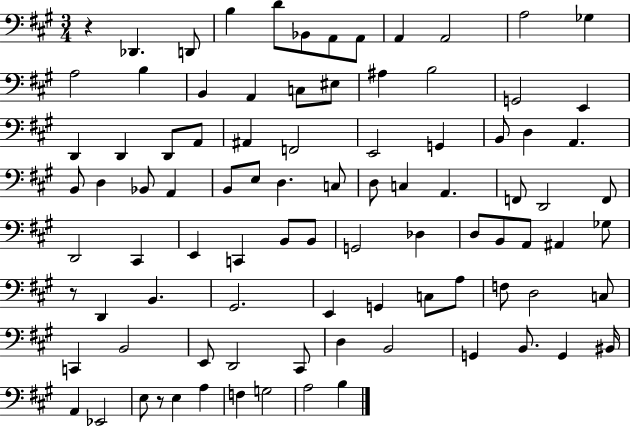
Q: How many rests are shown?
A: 3